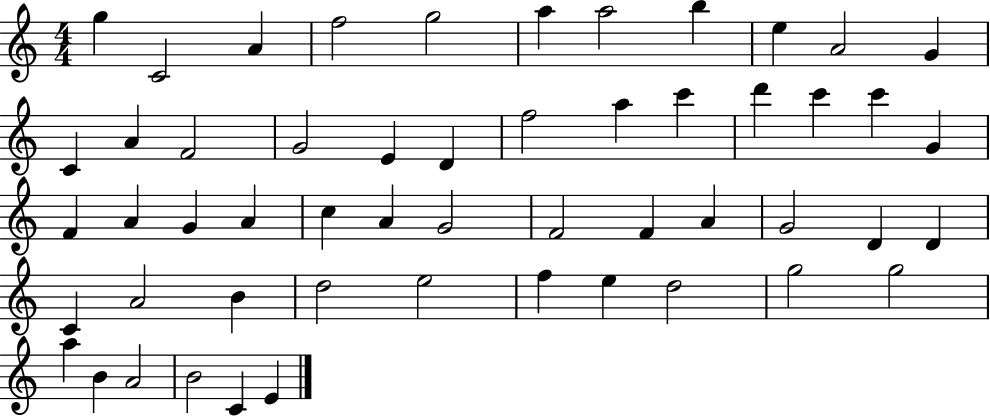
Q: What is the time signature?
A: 4/4